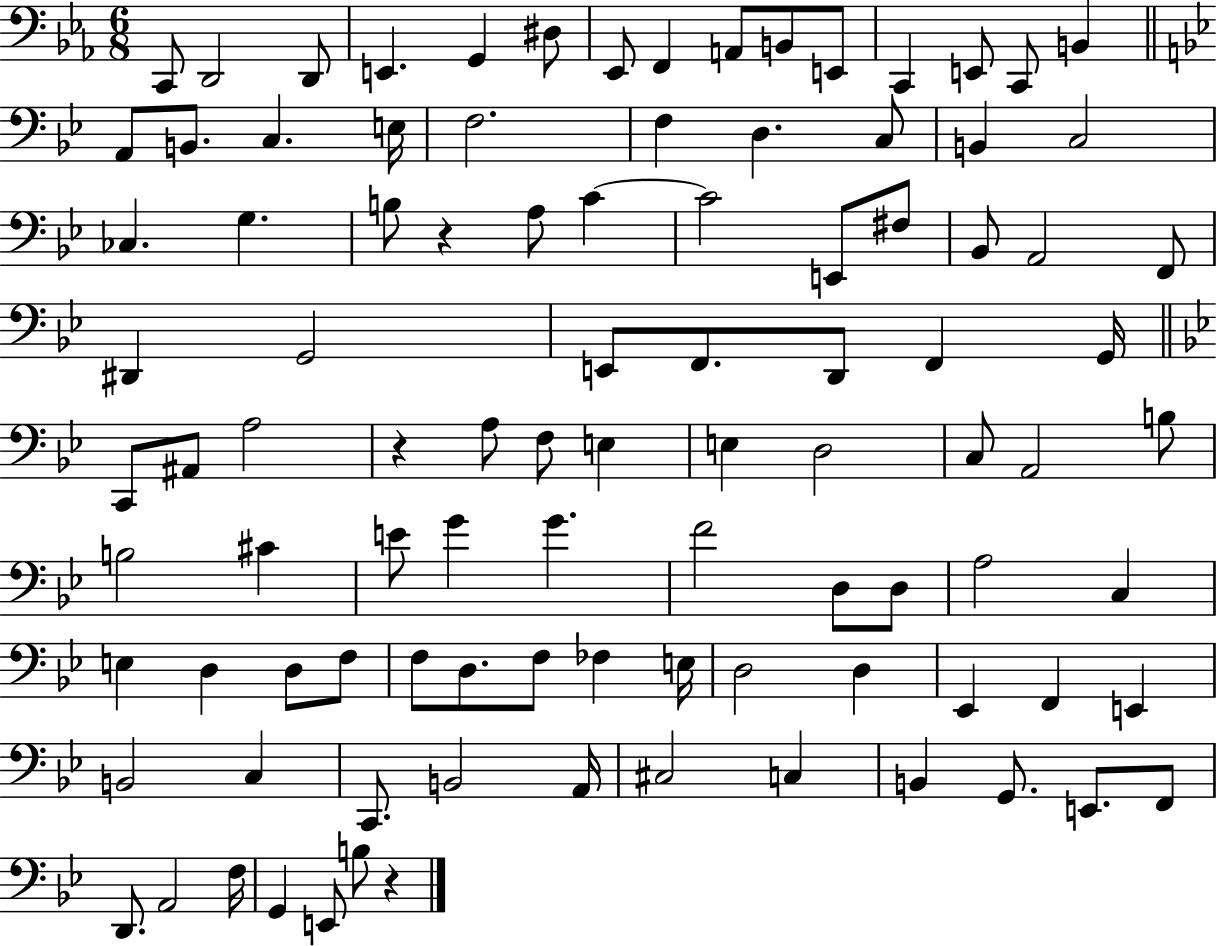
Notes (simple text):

C2/e D2/h D2/e E2/q. G2/q D#3/e Eb2/e F2/q A2/e B2/e E2/e C2/q E2/e C2/e B2/q A2/e B2/e. C3/q. E3/s F3/h. F3/q D3/q. C3/e B2/q C3/h Cb3/q. G3/q. B3/e R/q A3/e C4/q C4/h E2/e F#3/e Bb2/e A2/h F2/e D#2/q G2/h E2/e F2/e. D2/e F2/q G2/s C2/e A#2/e A3/h R/q A3/e F3/e E3/q E3/q D3/h C3/e A2/h B3/e B3/h C#4/q E4/e G4/q G4/q. F4/h D3/e D3/e A3/h C3/q E3/q D3/q D3/e F3/e F3/e D3/e. F3/e Fb3/q E3/s D3/h D3/q Eb2/q F2/q E2/q B2/h C3/q C2/e. B2/h A2/s C#3/h C3/q B2/q G2/e. E2/e. F2/e D2/e. A2/h F3/s G2/q E2/e B3/e R/q